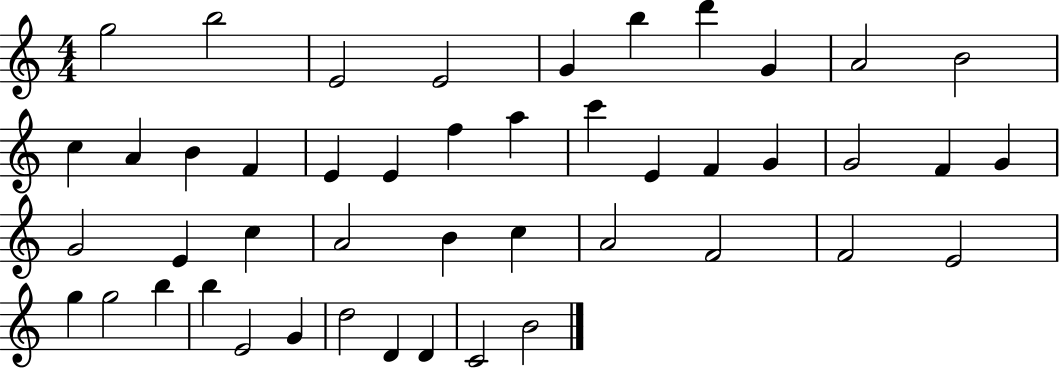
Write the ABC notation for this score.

X:1
T:
M:4/4
L:1/8
K:C
g4 b4 | E4 E4 | G2 b2 d'2 G2 | A4 B4 |
c2 A2 B2 F2 | E2 E2 f2 a2 | c'2 E2 F2 G2 | G4 F2 G2 |
G4 E2 c2 | A4 B2 c2 | A4 F4 | F4 E4 |
g2 g4 b2 | b2 E4 G2 | d4 D2 D2 | C4 B4 |]